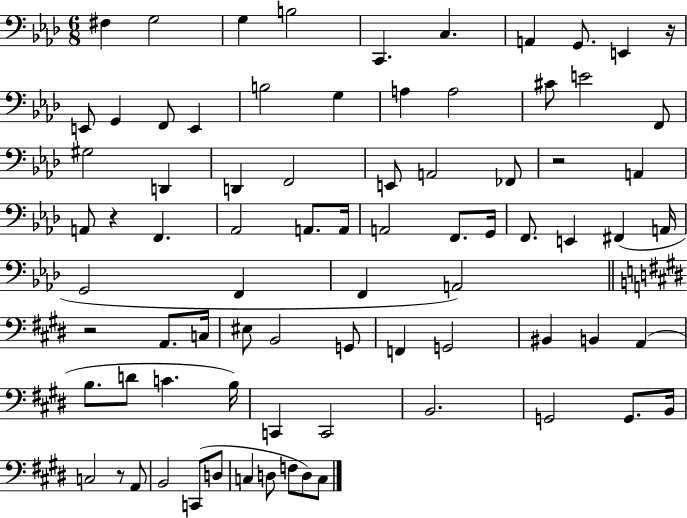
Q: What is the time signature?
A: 6/8